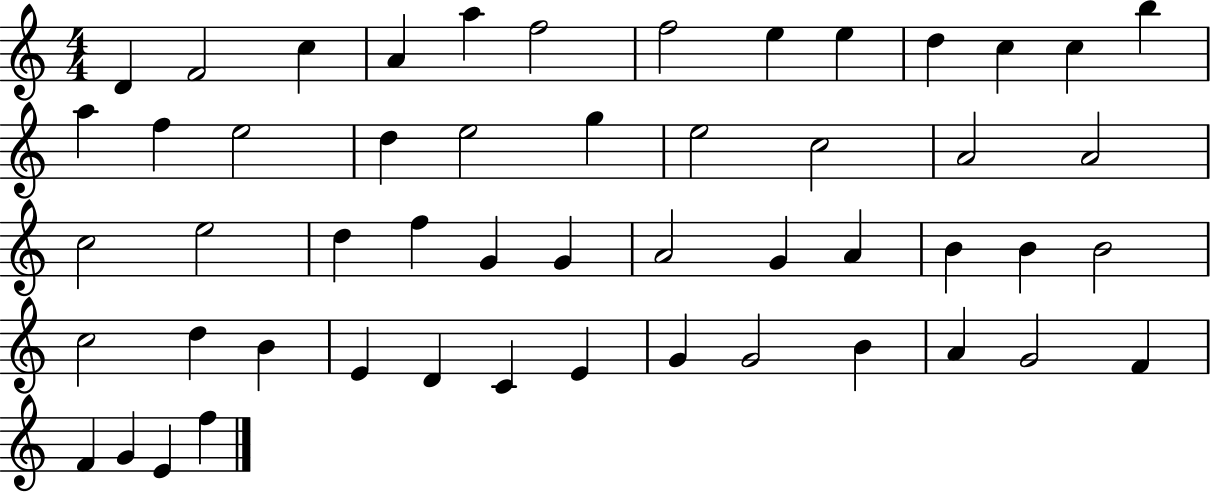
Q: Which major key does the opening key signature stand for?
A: C major